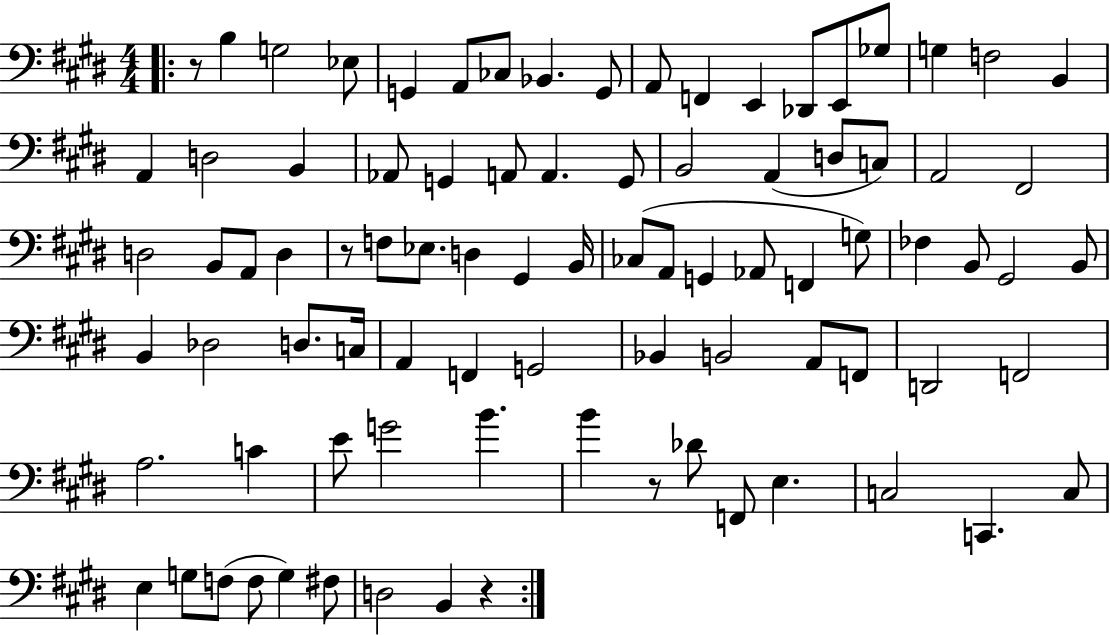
R/e B3/q G3/h Eb3/e G2/q A2/e Cb3/e Bb2/q. G2/e A2/e F2/q E2/q Db2/e E2/e Gb3/e G3/q F3/h B2/q A2/q D3/h B2/q Ab2/e G2/q A2/e A2/q. G2/e B2/h A2/q D3/e C3/e A2/h F#2/h D3/h B2/e A2/e D3/q R/e F3/e Eb3/e. D3/q G#2/q B2/s Cb3/e A2/e G2/q Ab2/e F2/q G3/e Fb3/q B2/e G#2/h B2/e B2/q Db3/h D3/e. C3/s A2/q F2/q G2/h Bb2/q B2/h A2/e F2/e D2/h F2/h A3/h. C4/q E4/e G4/h B4/q. B4/q R/e Db4/e F2/e E3/q. C3/h C2/q. C3/e E3/q G3/e F3/e F3/e G3/q F#3/e D3/h B2/q R/q